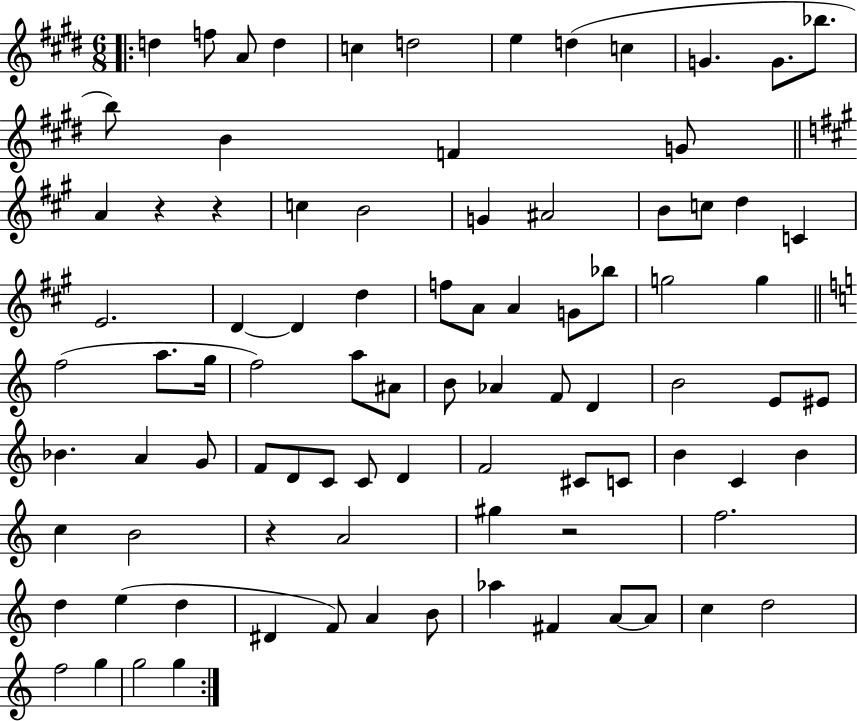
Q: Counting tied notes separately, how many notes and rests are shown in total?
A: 89